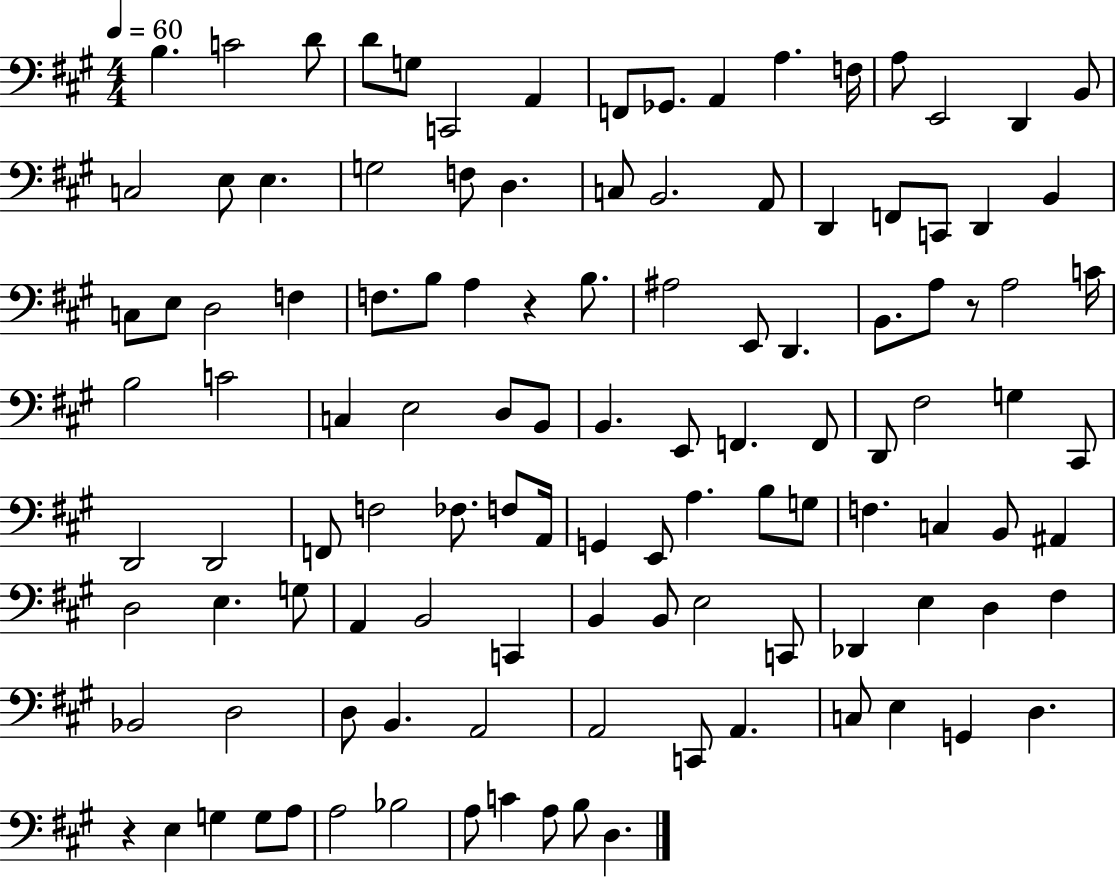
{
  \clef bass
  \numericTimeSignature
  \time 4/4
  \key a \major
  \tempo 4 = 60
  b4. c'2 d'8 | d'8 g8 c,2 a,4 | f,8 ges,8. a,4 a4. f16 | a8 e,2 d,4 b,8 | \break c2 e8 e4. | g2 f8 d4. | c8 b,2. a,8 | d,4 f,8 c,8 d,4 b,4 | \break c8 e8 d2 f4 | f8. b8 a4 r4 b8. | ais2 e,8 d,4. | b,8. a8 r8 a2 c'16 | \break b2 c'2 | c4 e2 d8 b,8 | b,4. e,8 f,4. f,8 | d,8 fis2 g4 cis,8 | \break d,2 d,2 | f,8 f2 fes8. f8 a,16 | g,4 e,8 a4. b8 g8 | f4. c4 b,8 ais,4 | \break d2 e4. g8 | a,4 b,2 c,4 | b,4 b,8 e2 c,8 | des,4 e4 d4 fis4 | \break bes,2 d2 | d8 b,4. a,2 | a,2 c,8 a,4. | c8 e4 g,4 d4. | \break r4 e4 g4 g8 a8 | a2 bes2 | a8 c'4 a8 b8 d4. | \bar "|."
}